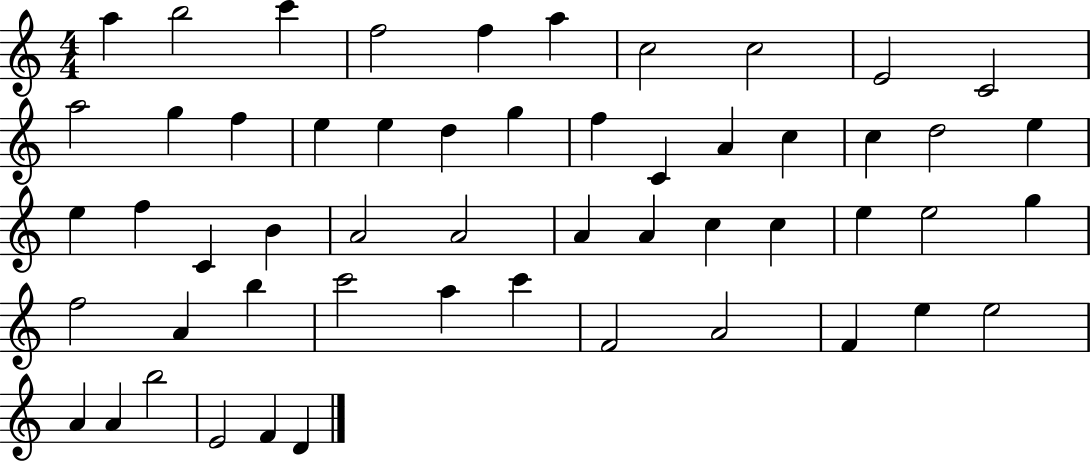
A5/q B5/h C6/q F5/h F5/q A5/q C5/h C5/h E4/h C4/h A5/h G5/q F5/q E5/q E5/q D5/q G5/q F5/q C4/q A4/q C5/q C5/q D5/h E5/q E5/q F5/q C4/q B4/q A4/h A4/h A4/q A4/q C5/q C5/q E5/q E5/h G5/q F5/h A4/q B5/q C6/h A5/q C6/q F4/h A4/h F4/q E5/q E5/h A4/q A4/q B5/h E4/h F4/q D4/q